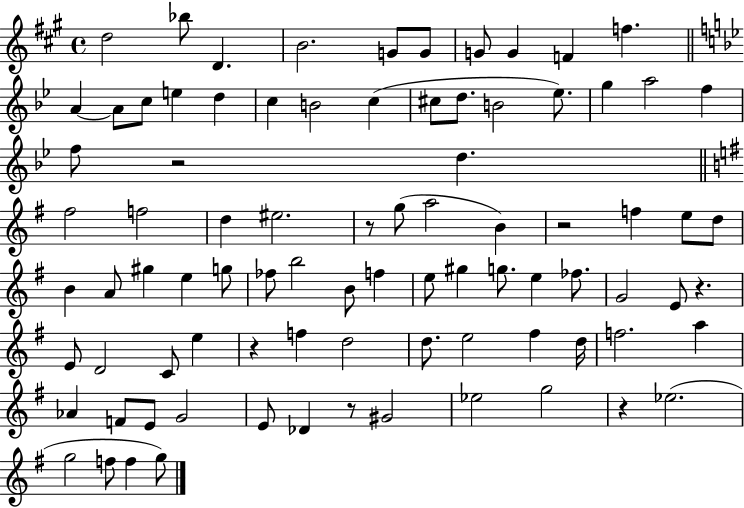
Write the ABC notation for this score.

X:1
T:
M:C
L:1/8
K:A
d4 _b D3 | B6 =G =G | =G =G2 =F2 =f3 ||
K:Gm
A2- A c =e2 d2 | c2 =B4 (c2 | ^c d3/2 =B4 e3/2) | g2 a4 f2 |
f z4 d3 ||
K:G
f4 =f4 | d2 ^e6 | z (g a4 B2) | z4 =f2 e d |
B2 A ^g2 e2 =g | _f b4 B =f2 | e ^g2 =g3/2 e2 _f3/2 | G4 E z3 |
E D4 C e2 | z2 =f2 d4 | d3/2 e4 f2 d/2 | =f6 a2 |
_A2 =F E G4 | E _D2 z ^G4 | _e4 g4 | z2 (_e6 |
g4 =f =f2 g) |]